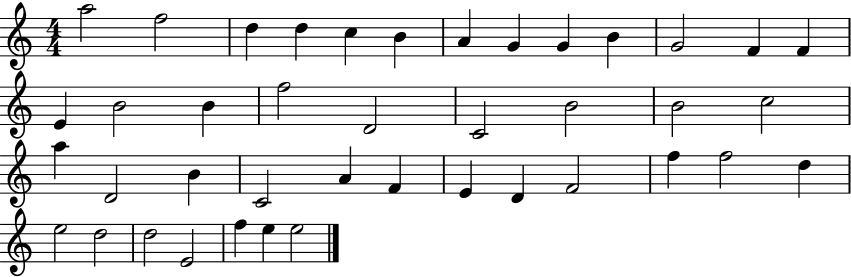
{
  \clef treble
  \numericTimeSignature
  \time 4/4
  \key c \major
  a''2 f''2 | d''4 d''4 c''4 b'4 | a'4 g'4 g'4 b'4 | g'2 f'4 f'4 | \break e'4 b'2 b'4 | f''2 d'2 | c'2 b'2 | b'2 c''2 | \break a''4 d'2 b'4 | c'2 a'4 f'4 | e'4 d'4 f'2 | f''4 f''2 d''4 | \break e''2 d''2 | d''2 e'2 | f''4 e''4 e''2 | \bar "|."
}